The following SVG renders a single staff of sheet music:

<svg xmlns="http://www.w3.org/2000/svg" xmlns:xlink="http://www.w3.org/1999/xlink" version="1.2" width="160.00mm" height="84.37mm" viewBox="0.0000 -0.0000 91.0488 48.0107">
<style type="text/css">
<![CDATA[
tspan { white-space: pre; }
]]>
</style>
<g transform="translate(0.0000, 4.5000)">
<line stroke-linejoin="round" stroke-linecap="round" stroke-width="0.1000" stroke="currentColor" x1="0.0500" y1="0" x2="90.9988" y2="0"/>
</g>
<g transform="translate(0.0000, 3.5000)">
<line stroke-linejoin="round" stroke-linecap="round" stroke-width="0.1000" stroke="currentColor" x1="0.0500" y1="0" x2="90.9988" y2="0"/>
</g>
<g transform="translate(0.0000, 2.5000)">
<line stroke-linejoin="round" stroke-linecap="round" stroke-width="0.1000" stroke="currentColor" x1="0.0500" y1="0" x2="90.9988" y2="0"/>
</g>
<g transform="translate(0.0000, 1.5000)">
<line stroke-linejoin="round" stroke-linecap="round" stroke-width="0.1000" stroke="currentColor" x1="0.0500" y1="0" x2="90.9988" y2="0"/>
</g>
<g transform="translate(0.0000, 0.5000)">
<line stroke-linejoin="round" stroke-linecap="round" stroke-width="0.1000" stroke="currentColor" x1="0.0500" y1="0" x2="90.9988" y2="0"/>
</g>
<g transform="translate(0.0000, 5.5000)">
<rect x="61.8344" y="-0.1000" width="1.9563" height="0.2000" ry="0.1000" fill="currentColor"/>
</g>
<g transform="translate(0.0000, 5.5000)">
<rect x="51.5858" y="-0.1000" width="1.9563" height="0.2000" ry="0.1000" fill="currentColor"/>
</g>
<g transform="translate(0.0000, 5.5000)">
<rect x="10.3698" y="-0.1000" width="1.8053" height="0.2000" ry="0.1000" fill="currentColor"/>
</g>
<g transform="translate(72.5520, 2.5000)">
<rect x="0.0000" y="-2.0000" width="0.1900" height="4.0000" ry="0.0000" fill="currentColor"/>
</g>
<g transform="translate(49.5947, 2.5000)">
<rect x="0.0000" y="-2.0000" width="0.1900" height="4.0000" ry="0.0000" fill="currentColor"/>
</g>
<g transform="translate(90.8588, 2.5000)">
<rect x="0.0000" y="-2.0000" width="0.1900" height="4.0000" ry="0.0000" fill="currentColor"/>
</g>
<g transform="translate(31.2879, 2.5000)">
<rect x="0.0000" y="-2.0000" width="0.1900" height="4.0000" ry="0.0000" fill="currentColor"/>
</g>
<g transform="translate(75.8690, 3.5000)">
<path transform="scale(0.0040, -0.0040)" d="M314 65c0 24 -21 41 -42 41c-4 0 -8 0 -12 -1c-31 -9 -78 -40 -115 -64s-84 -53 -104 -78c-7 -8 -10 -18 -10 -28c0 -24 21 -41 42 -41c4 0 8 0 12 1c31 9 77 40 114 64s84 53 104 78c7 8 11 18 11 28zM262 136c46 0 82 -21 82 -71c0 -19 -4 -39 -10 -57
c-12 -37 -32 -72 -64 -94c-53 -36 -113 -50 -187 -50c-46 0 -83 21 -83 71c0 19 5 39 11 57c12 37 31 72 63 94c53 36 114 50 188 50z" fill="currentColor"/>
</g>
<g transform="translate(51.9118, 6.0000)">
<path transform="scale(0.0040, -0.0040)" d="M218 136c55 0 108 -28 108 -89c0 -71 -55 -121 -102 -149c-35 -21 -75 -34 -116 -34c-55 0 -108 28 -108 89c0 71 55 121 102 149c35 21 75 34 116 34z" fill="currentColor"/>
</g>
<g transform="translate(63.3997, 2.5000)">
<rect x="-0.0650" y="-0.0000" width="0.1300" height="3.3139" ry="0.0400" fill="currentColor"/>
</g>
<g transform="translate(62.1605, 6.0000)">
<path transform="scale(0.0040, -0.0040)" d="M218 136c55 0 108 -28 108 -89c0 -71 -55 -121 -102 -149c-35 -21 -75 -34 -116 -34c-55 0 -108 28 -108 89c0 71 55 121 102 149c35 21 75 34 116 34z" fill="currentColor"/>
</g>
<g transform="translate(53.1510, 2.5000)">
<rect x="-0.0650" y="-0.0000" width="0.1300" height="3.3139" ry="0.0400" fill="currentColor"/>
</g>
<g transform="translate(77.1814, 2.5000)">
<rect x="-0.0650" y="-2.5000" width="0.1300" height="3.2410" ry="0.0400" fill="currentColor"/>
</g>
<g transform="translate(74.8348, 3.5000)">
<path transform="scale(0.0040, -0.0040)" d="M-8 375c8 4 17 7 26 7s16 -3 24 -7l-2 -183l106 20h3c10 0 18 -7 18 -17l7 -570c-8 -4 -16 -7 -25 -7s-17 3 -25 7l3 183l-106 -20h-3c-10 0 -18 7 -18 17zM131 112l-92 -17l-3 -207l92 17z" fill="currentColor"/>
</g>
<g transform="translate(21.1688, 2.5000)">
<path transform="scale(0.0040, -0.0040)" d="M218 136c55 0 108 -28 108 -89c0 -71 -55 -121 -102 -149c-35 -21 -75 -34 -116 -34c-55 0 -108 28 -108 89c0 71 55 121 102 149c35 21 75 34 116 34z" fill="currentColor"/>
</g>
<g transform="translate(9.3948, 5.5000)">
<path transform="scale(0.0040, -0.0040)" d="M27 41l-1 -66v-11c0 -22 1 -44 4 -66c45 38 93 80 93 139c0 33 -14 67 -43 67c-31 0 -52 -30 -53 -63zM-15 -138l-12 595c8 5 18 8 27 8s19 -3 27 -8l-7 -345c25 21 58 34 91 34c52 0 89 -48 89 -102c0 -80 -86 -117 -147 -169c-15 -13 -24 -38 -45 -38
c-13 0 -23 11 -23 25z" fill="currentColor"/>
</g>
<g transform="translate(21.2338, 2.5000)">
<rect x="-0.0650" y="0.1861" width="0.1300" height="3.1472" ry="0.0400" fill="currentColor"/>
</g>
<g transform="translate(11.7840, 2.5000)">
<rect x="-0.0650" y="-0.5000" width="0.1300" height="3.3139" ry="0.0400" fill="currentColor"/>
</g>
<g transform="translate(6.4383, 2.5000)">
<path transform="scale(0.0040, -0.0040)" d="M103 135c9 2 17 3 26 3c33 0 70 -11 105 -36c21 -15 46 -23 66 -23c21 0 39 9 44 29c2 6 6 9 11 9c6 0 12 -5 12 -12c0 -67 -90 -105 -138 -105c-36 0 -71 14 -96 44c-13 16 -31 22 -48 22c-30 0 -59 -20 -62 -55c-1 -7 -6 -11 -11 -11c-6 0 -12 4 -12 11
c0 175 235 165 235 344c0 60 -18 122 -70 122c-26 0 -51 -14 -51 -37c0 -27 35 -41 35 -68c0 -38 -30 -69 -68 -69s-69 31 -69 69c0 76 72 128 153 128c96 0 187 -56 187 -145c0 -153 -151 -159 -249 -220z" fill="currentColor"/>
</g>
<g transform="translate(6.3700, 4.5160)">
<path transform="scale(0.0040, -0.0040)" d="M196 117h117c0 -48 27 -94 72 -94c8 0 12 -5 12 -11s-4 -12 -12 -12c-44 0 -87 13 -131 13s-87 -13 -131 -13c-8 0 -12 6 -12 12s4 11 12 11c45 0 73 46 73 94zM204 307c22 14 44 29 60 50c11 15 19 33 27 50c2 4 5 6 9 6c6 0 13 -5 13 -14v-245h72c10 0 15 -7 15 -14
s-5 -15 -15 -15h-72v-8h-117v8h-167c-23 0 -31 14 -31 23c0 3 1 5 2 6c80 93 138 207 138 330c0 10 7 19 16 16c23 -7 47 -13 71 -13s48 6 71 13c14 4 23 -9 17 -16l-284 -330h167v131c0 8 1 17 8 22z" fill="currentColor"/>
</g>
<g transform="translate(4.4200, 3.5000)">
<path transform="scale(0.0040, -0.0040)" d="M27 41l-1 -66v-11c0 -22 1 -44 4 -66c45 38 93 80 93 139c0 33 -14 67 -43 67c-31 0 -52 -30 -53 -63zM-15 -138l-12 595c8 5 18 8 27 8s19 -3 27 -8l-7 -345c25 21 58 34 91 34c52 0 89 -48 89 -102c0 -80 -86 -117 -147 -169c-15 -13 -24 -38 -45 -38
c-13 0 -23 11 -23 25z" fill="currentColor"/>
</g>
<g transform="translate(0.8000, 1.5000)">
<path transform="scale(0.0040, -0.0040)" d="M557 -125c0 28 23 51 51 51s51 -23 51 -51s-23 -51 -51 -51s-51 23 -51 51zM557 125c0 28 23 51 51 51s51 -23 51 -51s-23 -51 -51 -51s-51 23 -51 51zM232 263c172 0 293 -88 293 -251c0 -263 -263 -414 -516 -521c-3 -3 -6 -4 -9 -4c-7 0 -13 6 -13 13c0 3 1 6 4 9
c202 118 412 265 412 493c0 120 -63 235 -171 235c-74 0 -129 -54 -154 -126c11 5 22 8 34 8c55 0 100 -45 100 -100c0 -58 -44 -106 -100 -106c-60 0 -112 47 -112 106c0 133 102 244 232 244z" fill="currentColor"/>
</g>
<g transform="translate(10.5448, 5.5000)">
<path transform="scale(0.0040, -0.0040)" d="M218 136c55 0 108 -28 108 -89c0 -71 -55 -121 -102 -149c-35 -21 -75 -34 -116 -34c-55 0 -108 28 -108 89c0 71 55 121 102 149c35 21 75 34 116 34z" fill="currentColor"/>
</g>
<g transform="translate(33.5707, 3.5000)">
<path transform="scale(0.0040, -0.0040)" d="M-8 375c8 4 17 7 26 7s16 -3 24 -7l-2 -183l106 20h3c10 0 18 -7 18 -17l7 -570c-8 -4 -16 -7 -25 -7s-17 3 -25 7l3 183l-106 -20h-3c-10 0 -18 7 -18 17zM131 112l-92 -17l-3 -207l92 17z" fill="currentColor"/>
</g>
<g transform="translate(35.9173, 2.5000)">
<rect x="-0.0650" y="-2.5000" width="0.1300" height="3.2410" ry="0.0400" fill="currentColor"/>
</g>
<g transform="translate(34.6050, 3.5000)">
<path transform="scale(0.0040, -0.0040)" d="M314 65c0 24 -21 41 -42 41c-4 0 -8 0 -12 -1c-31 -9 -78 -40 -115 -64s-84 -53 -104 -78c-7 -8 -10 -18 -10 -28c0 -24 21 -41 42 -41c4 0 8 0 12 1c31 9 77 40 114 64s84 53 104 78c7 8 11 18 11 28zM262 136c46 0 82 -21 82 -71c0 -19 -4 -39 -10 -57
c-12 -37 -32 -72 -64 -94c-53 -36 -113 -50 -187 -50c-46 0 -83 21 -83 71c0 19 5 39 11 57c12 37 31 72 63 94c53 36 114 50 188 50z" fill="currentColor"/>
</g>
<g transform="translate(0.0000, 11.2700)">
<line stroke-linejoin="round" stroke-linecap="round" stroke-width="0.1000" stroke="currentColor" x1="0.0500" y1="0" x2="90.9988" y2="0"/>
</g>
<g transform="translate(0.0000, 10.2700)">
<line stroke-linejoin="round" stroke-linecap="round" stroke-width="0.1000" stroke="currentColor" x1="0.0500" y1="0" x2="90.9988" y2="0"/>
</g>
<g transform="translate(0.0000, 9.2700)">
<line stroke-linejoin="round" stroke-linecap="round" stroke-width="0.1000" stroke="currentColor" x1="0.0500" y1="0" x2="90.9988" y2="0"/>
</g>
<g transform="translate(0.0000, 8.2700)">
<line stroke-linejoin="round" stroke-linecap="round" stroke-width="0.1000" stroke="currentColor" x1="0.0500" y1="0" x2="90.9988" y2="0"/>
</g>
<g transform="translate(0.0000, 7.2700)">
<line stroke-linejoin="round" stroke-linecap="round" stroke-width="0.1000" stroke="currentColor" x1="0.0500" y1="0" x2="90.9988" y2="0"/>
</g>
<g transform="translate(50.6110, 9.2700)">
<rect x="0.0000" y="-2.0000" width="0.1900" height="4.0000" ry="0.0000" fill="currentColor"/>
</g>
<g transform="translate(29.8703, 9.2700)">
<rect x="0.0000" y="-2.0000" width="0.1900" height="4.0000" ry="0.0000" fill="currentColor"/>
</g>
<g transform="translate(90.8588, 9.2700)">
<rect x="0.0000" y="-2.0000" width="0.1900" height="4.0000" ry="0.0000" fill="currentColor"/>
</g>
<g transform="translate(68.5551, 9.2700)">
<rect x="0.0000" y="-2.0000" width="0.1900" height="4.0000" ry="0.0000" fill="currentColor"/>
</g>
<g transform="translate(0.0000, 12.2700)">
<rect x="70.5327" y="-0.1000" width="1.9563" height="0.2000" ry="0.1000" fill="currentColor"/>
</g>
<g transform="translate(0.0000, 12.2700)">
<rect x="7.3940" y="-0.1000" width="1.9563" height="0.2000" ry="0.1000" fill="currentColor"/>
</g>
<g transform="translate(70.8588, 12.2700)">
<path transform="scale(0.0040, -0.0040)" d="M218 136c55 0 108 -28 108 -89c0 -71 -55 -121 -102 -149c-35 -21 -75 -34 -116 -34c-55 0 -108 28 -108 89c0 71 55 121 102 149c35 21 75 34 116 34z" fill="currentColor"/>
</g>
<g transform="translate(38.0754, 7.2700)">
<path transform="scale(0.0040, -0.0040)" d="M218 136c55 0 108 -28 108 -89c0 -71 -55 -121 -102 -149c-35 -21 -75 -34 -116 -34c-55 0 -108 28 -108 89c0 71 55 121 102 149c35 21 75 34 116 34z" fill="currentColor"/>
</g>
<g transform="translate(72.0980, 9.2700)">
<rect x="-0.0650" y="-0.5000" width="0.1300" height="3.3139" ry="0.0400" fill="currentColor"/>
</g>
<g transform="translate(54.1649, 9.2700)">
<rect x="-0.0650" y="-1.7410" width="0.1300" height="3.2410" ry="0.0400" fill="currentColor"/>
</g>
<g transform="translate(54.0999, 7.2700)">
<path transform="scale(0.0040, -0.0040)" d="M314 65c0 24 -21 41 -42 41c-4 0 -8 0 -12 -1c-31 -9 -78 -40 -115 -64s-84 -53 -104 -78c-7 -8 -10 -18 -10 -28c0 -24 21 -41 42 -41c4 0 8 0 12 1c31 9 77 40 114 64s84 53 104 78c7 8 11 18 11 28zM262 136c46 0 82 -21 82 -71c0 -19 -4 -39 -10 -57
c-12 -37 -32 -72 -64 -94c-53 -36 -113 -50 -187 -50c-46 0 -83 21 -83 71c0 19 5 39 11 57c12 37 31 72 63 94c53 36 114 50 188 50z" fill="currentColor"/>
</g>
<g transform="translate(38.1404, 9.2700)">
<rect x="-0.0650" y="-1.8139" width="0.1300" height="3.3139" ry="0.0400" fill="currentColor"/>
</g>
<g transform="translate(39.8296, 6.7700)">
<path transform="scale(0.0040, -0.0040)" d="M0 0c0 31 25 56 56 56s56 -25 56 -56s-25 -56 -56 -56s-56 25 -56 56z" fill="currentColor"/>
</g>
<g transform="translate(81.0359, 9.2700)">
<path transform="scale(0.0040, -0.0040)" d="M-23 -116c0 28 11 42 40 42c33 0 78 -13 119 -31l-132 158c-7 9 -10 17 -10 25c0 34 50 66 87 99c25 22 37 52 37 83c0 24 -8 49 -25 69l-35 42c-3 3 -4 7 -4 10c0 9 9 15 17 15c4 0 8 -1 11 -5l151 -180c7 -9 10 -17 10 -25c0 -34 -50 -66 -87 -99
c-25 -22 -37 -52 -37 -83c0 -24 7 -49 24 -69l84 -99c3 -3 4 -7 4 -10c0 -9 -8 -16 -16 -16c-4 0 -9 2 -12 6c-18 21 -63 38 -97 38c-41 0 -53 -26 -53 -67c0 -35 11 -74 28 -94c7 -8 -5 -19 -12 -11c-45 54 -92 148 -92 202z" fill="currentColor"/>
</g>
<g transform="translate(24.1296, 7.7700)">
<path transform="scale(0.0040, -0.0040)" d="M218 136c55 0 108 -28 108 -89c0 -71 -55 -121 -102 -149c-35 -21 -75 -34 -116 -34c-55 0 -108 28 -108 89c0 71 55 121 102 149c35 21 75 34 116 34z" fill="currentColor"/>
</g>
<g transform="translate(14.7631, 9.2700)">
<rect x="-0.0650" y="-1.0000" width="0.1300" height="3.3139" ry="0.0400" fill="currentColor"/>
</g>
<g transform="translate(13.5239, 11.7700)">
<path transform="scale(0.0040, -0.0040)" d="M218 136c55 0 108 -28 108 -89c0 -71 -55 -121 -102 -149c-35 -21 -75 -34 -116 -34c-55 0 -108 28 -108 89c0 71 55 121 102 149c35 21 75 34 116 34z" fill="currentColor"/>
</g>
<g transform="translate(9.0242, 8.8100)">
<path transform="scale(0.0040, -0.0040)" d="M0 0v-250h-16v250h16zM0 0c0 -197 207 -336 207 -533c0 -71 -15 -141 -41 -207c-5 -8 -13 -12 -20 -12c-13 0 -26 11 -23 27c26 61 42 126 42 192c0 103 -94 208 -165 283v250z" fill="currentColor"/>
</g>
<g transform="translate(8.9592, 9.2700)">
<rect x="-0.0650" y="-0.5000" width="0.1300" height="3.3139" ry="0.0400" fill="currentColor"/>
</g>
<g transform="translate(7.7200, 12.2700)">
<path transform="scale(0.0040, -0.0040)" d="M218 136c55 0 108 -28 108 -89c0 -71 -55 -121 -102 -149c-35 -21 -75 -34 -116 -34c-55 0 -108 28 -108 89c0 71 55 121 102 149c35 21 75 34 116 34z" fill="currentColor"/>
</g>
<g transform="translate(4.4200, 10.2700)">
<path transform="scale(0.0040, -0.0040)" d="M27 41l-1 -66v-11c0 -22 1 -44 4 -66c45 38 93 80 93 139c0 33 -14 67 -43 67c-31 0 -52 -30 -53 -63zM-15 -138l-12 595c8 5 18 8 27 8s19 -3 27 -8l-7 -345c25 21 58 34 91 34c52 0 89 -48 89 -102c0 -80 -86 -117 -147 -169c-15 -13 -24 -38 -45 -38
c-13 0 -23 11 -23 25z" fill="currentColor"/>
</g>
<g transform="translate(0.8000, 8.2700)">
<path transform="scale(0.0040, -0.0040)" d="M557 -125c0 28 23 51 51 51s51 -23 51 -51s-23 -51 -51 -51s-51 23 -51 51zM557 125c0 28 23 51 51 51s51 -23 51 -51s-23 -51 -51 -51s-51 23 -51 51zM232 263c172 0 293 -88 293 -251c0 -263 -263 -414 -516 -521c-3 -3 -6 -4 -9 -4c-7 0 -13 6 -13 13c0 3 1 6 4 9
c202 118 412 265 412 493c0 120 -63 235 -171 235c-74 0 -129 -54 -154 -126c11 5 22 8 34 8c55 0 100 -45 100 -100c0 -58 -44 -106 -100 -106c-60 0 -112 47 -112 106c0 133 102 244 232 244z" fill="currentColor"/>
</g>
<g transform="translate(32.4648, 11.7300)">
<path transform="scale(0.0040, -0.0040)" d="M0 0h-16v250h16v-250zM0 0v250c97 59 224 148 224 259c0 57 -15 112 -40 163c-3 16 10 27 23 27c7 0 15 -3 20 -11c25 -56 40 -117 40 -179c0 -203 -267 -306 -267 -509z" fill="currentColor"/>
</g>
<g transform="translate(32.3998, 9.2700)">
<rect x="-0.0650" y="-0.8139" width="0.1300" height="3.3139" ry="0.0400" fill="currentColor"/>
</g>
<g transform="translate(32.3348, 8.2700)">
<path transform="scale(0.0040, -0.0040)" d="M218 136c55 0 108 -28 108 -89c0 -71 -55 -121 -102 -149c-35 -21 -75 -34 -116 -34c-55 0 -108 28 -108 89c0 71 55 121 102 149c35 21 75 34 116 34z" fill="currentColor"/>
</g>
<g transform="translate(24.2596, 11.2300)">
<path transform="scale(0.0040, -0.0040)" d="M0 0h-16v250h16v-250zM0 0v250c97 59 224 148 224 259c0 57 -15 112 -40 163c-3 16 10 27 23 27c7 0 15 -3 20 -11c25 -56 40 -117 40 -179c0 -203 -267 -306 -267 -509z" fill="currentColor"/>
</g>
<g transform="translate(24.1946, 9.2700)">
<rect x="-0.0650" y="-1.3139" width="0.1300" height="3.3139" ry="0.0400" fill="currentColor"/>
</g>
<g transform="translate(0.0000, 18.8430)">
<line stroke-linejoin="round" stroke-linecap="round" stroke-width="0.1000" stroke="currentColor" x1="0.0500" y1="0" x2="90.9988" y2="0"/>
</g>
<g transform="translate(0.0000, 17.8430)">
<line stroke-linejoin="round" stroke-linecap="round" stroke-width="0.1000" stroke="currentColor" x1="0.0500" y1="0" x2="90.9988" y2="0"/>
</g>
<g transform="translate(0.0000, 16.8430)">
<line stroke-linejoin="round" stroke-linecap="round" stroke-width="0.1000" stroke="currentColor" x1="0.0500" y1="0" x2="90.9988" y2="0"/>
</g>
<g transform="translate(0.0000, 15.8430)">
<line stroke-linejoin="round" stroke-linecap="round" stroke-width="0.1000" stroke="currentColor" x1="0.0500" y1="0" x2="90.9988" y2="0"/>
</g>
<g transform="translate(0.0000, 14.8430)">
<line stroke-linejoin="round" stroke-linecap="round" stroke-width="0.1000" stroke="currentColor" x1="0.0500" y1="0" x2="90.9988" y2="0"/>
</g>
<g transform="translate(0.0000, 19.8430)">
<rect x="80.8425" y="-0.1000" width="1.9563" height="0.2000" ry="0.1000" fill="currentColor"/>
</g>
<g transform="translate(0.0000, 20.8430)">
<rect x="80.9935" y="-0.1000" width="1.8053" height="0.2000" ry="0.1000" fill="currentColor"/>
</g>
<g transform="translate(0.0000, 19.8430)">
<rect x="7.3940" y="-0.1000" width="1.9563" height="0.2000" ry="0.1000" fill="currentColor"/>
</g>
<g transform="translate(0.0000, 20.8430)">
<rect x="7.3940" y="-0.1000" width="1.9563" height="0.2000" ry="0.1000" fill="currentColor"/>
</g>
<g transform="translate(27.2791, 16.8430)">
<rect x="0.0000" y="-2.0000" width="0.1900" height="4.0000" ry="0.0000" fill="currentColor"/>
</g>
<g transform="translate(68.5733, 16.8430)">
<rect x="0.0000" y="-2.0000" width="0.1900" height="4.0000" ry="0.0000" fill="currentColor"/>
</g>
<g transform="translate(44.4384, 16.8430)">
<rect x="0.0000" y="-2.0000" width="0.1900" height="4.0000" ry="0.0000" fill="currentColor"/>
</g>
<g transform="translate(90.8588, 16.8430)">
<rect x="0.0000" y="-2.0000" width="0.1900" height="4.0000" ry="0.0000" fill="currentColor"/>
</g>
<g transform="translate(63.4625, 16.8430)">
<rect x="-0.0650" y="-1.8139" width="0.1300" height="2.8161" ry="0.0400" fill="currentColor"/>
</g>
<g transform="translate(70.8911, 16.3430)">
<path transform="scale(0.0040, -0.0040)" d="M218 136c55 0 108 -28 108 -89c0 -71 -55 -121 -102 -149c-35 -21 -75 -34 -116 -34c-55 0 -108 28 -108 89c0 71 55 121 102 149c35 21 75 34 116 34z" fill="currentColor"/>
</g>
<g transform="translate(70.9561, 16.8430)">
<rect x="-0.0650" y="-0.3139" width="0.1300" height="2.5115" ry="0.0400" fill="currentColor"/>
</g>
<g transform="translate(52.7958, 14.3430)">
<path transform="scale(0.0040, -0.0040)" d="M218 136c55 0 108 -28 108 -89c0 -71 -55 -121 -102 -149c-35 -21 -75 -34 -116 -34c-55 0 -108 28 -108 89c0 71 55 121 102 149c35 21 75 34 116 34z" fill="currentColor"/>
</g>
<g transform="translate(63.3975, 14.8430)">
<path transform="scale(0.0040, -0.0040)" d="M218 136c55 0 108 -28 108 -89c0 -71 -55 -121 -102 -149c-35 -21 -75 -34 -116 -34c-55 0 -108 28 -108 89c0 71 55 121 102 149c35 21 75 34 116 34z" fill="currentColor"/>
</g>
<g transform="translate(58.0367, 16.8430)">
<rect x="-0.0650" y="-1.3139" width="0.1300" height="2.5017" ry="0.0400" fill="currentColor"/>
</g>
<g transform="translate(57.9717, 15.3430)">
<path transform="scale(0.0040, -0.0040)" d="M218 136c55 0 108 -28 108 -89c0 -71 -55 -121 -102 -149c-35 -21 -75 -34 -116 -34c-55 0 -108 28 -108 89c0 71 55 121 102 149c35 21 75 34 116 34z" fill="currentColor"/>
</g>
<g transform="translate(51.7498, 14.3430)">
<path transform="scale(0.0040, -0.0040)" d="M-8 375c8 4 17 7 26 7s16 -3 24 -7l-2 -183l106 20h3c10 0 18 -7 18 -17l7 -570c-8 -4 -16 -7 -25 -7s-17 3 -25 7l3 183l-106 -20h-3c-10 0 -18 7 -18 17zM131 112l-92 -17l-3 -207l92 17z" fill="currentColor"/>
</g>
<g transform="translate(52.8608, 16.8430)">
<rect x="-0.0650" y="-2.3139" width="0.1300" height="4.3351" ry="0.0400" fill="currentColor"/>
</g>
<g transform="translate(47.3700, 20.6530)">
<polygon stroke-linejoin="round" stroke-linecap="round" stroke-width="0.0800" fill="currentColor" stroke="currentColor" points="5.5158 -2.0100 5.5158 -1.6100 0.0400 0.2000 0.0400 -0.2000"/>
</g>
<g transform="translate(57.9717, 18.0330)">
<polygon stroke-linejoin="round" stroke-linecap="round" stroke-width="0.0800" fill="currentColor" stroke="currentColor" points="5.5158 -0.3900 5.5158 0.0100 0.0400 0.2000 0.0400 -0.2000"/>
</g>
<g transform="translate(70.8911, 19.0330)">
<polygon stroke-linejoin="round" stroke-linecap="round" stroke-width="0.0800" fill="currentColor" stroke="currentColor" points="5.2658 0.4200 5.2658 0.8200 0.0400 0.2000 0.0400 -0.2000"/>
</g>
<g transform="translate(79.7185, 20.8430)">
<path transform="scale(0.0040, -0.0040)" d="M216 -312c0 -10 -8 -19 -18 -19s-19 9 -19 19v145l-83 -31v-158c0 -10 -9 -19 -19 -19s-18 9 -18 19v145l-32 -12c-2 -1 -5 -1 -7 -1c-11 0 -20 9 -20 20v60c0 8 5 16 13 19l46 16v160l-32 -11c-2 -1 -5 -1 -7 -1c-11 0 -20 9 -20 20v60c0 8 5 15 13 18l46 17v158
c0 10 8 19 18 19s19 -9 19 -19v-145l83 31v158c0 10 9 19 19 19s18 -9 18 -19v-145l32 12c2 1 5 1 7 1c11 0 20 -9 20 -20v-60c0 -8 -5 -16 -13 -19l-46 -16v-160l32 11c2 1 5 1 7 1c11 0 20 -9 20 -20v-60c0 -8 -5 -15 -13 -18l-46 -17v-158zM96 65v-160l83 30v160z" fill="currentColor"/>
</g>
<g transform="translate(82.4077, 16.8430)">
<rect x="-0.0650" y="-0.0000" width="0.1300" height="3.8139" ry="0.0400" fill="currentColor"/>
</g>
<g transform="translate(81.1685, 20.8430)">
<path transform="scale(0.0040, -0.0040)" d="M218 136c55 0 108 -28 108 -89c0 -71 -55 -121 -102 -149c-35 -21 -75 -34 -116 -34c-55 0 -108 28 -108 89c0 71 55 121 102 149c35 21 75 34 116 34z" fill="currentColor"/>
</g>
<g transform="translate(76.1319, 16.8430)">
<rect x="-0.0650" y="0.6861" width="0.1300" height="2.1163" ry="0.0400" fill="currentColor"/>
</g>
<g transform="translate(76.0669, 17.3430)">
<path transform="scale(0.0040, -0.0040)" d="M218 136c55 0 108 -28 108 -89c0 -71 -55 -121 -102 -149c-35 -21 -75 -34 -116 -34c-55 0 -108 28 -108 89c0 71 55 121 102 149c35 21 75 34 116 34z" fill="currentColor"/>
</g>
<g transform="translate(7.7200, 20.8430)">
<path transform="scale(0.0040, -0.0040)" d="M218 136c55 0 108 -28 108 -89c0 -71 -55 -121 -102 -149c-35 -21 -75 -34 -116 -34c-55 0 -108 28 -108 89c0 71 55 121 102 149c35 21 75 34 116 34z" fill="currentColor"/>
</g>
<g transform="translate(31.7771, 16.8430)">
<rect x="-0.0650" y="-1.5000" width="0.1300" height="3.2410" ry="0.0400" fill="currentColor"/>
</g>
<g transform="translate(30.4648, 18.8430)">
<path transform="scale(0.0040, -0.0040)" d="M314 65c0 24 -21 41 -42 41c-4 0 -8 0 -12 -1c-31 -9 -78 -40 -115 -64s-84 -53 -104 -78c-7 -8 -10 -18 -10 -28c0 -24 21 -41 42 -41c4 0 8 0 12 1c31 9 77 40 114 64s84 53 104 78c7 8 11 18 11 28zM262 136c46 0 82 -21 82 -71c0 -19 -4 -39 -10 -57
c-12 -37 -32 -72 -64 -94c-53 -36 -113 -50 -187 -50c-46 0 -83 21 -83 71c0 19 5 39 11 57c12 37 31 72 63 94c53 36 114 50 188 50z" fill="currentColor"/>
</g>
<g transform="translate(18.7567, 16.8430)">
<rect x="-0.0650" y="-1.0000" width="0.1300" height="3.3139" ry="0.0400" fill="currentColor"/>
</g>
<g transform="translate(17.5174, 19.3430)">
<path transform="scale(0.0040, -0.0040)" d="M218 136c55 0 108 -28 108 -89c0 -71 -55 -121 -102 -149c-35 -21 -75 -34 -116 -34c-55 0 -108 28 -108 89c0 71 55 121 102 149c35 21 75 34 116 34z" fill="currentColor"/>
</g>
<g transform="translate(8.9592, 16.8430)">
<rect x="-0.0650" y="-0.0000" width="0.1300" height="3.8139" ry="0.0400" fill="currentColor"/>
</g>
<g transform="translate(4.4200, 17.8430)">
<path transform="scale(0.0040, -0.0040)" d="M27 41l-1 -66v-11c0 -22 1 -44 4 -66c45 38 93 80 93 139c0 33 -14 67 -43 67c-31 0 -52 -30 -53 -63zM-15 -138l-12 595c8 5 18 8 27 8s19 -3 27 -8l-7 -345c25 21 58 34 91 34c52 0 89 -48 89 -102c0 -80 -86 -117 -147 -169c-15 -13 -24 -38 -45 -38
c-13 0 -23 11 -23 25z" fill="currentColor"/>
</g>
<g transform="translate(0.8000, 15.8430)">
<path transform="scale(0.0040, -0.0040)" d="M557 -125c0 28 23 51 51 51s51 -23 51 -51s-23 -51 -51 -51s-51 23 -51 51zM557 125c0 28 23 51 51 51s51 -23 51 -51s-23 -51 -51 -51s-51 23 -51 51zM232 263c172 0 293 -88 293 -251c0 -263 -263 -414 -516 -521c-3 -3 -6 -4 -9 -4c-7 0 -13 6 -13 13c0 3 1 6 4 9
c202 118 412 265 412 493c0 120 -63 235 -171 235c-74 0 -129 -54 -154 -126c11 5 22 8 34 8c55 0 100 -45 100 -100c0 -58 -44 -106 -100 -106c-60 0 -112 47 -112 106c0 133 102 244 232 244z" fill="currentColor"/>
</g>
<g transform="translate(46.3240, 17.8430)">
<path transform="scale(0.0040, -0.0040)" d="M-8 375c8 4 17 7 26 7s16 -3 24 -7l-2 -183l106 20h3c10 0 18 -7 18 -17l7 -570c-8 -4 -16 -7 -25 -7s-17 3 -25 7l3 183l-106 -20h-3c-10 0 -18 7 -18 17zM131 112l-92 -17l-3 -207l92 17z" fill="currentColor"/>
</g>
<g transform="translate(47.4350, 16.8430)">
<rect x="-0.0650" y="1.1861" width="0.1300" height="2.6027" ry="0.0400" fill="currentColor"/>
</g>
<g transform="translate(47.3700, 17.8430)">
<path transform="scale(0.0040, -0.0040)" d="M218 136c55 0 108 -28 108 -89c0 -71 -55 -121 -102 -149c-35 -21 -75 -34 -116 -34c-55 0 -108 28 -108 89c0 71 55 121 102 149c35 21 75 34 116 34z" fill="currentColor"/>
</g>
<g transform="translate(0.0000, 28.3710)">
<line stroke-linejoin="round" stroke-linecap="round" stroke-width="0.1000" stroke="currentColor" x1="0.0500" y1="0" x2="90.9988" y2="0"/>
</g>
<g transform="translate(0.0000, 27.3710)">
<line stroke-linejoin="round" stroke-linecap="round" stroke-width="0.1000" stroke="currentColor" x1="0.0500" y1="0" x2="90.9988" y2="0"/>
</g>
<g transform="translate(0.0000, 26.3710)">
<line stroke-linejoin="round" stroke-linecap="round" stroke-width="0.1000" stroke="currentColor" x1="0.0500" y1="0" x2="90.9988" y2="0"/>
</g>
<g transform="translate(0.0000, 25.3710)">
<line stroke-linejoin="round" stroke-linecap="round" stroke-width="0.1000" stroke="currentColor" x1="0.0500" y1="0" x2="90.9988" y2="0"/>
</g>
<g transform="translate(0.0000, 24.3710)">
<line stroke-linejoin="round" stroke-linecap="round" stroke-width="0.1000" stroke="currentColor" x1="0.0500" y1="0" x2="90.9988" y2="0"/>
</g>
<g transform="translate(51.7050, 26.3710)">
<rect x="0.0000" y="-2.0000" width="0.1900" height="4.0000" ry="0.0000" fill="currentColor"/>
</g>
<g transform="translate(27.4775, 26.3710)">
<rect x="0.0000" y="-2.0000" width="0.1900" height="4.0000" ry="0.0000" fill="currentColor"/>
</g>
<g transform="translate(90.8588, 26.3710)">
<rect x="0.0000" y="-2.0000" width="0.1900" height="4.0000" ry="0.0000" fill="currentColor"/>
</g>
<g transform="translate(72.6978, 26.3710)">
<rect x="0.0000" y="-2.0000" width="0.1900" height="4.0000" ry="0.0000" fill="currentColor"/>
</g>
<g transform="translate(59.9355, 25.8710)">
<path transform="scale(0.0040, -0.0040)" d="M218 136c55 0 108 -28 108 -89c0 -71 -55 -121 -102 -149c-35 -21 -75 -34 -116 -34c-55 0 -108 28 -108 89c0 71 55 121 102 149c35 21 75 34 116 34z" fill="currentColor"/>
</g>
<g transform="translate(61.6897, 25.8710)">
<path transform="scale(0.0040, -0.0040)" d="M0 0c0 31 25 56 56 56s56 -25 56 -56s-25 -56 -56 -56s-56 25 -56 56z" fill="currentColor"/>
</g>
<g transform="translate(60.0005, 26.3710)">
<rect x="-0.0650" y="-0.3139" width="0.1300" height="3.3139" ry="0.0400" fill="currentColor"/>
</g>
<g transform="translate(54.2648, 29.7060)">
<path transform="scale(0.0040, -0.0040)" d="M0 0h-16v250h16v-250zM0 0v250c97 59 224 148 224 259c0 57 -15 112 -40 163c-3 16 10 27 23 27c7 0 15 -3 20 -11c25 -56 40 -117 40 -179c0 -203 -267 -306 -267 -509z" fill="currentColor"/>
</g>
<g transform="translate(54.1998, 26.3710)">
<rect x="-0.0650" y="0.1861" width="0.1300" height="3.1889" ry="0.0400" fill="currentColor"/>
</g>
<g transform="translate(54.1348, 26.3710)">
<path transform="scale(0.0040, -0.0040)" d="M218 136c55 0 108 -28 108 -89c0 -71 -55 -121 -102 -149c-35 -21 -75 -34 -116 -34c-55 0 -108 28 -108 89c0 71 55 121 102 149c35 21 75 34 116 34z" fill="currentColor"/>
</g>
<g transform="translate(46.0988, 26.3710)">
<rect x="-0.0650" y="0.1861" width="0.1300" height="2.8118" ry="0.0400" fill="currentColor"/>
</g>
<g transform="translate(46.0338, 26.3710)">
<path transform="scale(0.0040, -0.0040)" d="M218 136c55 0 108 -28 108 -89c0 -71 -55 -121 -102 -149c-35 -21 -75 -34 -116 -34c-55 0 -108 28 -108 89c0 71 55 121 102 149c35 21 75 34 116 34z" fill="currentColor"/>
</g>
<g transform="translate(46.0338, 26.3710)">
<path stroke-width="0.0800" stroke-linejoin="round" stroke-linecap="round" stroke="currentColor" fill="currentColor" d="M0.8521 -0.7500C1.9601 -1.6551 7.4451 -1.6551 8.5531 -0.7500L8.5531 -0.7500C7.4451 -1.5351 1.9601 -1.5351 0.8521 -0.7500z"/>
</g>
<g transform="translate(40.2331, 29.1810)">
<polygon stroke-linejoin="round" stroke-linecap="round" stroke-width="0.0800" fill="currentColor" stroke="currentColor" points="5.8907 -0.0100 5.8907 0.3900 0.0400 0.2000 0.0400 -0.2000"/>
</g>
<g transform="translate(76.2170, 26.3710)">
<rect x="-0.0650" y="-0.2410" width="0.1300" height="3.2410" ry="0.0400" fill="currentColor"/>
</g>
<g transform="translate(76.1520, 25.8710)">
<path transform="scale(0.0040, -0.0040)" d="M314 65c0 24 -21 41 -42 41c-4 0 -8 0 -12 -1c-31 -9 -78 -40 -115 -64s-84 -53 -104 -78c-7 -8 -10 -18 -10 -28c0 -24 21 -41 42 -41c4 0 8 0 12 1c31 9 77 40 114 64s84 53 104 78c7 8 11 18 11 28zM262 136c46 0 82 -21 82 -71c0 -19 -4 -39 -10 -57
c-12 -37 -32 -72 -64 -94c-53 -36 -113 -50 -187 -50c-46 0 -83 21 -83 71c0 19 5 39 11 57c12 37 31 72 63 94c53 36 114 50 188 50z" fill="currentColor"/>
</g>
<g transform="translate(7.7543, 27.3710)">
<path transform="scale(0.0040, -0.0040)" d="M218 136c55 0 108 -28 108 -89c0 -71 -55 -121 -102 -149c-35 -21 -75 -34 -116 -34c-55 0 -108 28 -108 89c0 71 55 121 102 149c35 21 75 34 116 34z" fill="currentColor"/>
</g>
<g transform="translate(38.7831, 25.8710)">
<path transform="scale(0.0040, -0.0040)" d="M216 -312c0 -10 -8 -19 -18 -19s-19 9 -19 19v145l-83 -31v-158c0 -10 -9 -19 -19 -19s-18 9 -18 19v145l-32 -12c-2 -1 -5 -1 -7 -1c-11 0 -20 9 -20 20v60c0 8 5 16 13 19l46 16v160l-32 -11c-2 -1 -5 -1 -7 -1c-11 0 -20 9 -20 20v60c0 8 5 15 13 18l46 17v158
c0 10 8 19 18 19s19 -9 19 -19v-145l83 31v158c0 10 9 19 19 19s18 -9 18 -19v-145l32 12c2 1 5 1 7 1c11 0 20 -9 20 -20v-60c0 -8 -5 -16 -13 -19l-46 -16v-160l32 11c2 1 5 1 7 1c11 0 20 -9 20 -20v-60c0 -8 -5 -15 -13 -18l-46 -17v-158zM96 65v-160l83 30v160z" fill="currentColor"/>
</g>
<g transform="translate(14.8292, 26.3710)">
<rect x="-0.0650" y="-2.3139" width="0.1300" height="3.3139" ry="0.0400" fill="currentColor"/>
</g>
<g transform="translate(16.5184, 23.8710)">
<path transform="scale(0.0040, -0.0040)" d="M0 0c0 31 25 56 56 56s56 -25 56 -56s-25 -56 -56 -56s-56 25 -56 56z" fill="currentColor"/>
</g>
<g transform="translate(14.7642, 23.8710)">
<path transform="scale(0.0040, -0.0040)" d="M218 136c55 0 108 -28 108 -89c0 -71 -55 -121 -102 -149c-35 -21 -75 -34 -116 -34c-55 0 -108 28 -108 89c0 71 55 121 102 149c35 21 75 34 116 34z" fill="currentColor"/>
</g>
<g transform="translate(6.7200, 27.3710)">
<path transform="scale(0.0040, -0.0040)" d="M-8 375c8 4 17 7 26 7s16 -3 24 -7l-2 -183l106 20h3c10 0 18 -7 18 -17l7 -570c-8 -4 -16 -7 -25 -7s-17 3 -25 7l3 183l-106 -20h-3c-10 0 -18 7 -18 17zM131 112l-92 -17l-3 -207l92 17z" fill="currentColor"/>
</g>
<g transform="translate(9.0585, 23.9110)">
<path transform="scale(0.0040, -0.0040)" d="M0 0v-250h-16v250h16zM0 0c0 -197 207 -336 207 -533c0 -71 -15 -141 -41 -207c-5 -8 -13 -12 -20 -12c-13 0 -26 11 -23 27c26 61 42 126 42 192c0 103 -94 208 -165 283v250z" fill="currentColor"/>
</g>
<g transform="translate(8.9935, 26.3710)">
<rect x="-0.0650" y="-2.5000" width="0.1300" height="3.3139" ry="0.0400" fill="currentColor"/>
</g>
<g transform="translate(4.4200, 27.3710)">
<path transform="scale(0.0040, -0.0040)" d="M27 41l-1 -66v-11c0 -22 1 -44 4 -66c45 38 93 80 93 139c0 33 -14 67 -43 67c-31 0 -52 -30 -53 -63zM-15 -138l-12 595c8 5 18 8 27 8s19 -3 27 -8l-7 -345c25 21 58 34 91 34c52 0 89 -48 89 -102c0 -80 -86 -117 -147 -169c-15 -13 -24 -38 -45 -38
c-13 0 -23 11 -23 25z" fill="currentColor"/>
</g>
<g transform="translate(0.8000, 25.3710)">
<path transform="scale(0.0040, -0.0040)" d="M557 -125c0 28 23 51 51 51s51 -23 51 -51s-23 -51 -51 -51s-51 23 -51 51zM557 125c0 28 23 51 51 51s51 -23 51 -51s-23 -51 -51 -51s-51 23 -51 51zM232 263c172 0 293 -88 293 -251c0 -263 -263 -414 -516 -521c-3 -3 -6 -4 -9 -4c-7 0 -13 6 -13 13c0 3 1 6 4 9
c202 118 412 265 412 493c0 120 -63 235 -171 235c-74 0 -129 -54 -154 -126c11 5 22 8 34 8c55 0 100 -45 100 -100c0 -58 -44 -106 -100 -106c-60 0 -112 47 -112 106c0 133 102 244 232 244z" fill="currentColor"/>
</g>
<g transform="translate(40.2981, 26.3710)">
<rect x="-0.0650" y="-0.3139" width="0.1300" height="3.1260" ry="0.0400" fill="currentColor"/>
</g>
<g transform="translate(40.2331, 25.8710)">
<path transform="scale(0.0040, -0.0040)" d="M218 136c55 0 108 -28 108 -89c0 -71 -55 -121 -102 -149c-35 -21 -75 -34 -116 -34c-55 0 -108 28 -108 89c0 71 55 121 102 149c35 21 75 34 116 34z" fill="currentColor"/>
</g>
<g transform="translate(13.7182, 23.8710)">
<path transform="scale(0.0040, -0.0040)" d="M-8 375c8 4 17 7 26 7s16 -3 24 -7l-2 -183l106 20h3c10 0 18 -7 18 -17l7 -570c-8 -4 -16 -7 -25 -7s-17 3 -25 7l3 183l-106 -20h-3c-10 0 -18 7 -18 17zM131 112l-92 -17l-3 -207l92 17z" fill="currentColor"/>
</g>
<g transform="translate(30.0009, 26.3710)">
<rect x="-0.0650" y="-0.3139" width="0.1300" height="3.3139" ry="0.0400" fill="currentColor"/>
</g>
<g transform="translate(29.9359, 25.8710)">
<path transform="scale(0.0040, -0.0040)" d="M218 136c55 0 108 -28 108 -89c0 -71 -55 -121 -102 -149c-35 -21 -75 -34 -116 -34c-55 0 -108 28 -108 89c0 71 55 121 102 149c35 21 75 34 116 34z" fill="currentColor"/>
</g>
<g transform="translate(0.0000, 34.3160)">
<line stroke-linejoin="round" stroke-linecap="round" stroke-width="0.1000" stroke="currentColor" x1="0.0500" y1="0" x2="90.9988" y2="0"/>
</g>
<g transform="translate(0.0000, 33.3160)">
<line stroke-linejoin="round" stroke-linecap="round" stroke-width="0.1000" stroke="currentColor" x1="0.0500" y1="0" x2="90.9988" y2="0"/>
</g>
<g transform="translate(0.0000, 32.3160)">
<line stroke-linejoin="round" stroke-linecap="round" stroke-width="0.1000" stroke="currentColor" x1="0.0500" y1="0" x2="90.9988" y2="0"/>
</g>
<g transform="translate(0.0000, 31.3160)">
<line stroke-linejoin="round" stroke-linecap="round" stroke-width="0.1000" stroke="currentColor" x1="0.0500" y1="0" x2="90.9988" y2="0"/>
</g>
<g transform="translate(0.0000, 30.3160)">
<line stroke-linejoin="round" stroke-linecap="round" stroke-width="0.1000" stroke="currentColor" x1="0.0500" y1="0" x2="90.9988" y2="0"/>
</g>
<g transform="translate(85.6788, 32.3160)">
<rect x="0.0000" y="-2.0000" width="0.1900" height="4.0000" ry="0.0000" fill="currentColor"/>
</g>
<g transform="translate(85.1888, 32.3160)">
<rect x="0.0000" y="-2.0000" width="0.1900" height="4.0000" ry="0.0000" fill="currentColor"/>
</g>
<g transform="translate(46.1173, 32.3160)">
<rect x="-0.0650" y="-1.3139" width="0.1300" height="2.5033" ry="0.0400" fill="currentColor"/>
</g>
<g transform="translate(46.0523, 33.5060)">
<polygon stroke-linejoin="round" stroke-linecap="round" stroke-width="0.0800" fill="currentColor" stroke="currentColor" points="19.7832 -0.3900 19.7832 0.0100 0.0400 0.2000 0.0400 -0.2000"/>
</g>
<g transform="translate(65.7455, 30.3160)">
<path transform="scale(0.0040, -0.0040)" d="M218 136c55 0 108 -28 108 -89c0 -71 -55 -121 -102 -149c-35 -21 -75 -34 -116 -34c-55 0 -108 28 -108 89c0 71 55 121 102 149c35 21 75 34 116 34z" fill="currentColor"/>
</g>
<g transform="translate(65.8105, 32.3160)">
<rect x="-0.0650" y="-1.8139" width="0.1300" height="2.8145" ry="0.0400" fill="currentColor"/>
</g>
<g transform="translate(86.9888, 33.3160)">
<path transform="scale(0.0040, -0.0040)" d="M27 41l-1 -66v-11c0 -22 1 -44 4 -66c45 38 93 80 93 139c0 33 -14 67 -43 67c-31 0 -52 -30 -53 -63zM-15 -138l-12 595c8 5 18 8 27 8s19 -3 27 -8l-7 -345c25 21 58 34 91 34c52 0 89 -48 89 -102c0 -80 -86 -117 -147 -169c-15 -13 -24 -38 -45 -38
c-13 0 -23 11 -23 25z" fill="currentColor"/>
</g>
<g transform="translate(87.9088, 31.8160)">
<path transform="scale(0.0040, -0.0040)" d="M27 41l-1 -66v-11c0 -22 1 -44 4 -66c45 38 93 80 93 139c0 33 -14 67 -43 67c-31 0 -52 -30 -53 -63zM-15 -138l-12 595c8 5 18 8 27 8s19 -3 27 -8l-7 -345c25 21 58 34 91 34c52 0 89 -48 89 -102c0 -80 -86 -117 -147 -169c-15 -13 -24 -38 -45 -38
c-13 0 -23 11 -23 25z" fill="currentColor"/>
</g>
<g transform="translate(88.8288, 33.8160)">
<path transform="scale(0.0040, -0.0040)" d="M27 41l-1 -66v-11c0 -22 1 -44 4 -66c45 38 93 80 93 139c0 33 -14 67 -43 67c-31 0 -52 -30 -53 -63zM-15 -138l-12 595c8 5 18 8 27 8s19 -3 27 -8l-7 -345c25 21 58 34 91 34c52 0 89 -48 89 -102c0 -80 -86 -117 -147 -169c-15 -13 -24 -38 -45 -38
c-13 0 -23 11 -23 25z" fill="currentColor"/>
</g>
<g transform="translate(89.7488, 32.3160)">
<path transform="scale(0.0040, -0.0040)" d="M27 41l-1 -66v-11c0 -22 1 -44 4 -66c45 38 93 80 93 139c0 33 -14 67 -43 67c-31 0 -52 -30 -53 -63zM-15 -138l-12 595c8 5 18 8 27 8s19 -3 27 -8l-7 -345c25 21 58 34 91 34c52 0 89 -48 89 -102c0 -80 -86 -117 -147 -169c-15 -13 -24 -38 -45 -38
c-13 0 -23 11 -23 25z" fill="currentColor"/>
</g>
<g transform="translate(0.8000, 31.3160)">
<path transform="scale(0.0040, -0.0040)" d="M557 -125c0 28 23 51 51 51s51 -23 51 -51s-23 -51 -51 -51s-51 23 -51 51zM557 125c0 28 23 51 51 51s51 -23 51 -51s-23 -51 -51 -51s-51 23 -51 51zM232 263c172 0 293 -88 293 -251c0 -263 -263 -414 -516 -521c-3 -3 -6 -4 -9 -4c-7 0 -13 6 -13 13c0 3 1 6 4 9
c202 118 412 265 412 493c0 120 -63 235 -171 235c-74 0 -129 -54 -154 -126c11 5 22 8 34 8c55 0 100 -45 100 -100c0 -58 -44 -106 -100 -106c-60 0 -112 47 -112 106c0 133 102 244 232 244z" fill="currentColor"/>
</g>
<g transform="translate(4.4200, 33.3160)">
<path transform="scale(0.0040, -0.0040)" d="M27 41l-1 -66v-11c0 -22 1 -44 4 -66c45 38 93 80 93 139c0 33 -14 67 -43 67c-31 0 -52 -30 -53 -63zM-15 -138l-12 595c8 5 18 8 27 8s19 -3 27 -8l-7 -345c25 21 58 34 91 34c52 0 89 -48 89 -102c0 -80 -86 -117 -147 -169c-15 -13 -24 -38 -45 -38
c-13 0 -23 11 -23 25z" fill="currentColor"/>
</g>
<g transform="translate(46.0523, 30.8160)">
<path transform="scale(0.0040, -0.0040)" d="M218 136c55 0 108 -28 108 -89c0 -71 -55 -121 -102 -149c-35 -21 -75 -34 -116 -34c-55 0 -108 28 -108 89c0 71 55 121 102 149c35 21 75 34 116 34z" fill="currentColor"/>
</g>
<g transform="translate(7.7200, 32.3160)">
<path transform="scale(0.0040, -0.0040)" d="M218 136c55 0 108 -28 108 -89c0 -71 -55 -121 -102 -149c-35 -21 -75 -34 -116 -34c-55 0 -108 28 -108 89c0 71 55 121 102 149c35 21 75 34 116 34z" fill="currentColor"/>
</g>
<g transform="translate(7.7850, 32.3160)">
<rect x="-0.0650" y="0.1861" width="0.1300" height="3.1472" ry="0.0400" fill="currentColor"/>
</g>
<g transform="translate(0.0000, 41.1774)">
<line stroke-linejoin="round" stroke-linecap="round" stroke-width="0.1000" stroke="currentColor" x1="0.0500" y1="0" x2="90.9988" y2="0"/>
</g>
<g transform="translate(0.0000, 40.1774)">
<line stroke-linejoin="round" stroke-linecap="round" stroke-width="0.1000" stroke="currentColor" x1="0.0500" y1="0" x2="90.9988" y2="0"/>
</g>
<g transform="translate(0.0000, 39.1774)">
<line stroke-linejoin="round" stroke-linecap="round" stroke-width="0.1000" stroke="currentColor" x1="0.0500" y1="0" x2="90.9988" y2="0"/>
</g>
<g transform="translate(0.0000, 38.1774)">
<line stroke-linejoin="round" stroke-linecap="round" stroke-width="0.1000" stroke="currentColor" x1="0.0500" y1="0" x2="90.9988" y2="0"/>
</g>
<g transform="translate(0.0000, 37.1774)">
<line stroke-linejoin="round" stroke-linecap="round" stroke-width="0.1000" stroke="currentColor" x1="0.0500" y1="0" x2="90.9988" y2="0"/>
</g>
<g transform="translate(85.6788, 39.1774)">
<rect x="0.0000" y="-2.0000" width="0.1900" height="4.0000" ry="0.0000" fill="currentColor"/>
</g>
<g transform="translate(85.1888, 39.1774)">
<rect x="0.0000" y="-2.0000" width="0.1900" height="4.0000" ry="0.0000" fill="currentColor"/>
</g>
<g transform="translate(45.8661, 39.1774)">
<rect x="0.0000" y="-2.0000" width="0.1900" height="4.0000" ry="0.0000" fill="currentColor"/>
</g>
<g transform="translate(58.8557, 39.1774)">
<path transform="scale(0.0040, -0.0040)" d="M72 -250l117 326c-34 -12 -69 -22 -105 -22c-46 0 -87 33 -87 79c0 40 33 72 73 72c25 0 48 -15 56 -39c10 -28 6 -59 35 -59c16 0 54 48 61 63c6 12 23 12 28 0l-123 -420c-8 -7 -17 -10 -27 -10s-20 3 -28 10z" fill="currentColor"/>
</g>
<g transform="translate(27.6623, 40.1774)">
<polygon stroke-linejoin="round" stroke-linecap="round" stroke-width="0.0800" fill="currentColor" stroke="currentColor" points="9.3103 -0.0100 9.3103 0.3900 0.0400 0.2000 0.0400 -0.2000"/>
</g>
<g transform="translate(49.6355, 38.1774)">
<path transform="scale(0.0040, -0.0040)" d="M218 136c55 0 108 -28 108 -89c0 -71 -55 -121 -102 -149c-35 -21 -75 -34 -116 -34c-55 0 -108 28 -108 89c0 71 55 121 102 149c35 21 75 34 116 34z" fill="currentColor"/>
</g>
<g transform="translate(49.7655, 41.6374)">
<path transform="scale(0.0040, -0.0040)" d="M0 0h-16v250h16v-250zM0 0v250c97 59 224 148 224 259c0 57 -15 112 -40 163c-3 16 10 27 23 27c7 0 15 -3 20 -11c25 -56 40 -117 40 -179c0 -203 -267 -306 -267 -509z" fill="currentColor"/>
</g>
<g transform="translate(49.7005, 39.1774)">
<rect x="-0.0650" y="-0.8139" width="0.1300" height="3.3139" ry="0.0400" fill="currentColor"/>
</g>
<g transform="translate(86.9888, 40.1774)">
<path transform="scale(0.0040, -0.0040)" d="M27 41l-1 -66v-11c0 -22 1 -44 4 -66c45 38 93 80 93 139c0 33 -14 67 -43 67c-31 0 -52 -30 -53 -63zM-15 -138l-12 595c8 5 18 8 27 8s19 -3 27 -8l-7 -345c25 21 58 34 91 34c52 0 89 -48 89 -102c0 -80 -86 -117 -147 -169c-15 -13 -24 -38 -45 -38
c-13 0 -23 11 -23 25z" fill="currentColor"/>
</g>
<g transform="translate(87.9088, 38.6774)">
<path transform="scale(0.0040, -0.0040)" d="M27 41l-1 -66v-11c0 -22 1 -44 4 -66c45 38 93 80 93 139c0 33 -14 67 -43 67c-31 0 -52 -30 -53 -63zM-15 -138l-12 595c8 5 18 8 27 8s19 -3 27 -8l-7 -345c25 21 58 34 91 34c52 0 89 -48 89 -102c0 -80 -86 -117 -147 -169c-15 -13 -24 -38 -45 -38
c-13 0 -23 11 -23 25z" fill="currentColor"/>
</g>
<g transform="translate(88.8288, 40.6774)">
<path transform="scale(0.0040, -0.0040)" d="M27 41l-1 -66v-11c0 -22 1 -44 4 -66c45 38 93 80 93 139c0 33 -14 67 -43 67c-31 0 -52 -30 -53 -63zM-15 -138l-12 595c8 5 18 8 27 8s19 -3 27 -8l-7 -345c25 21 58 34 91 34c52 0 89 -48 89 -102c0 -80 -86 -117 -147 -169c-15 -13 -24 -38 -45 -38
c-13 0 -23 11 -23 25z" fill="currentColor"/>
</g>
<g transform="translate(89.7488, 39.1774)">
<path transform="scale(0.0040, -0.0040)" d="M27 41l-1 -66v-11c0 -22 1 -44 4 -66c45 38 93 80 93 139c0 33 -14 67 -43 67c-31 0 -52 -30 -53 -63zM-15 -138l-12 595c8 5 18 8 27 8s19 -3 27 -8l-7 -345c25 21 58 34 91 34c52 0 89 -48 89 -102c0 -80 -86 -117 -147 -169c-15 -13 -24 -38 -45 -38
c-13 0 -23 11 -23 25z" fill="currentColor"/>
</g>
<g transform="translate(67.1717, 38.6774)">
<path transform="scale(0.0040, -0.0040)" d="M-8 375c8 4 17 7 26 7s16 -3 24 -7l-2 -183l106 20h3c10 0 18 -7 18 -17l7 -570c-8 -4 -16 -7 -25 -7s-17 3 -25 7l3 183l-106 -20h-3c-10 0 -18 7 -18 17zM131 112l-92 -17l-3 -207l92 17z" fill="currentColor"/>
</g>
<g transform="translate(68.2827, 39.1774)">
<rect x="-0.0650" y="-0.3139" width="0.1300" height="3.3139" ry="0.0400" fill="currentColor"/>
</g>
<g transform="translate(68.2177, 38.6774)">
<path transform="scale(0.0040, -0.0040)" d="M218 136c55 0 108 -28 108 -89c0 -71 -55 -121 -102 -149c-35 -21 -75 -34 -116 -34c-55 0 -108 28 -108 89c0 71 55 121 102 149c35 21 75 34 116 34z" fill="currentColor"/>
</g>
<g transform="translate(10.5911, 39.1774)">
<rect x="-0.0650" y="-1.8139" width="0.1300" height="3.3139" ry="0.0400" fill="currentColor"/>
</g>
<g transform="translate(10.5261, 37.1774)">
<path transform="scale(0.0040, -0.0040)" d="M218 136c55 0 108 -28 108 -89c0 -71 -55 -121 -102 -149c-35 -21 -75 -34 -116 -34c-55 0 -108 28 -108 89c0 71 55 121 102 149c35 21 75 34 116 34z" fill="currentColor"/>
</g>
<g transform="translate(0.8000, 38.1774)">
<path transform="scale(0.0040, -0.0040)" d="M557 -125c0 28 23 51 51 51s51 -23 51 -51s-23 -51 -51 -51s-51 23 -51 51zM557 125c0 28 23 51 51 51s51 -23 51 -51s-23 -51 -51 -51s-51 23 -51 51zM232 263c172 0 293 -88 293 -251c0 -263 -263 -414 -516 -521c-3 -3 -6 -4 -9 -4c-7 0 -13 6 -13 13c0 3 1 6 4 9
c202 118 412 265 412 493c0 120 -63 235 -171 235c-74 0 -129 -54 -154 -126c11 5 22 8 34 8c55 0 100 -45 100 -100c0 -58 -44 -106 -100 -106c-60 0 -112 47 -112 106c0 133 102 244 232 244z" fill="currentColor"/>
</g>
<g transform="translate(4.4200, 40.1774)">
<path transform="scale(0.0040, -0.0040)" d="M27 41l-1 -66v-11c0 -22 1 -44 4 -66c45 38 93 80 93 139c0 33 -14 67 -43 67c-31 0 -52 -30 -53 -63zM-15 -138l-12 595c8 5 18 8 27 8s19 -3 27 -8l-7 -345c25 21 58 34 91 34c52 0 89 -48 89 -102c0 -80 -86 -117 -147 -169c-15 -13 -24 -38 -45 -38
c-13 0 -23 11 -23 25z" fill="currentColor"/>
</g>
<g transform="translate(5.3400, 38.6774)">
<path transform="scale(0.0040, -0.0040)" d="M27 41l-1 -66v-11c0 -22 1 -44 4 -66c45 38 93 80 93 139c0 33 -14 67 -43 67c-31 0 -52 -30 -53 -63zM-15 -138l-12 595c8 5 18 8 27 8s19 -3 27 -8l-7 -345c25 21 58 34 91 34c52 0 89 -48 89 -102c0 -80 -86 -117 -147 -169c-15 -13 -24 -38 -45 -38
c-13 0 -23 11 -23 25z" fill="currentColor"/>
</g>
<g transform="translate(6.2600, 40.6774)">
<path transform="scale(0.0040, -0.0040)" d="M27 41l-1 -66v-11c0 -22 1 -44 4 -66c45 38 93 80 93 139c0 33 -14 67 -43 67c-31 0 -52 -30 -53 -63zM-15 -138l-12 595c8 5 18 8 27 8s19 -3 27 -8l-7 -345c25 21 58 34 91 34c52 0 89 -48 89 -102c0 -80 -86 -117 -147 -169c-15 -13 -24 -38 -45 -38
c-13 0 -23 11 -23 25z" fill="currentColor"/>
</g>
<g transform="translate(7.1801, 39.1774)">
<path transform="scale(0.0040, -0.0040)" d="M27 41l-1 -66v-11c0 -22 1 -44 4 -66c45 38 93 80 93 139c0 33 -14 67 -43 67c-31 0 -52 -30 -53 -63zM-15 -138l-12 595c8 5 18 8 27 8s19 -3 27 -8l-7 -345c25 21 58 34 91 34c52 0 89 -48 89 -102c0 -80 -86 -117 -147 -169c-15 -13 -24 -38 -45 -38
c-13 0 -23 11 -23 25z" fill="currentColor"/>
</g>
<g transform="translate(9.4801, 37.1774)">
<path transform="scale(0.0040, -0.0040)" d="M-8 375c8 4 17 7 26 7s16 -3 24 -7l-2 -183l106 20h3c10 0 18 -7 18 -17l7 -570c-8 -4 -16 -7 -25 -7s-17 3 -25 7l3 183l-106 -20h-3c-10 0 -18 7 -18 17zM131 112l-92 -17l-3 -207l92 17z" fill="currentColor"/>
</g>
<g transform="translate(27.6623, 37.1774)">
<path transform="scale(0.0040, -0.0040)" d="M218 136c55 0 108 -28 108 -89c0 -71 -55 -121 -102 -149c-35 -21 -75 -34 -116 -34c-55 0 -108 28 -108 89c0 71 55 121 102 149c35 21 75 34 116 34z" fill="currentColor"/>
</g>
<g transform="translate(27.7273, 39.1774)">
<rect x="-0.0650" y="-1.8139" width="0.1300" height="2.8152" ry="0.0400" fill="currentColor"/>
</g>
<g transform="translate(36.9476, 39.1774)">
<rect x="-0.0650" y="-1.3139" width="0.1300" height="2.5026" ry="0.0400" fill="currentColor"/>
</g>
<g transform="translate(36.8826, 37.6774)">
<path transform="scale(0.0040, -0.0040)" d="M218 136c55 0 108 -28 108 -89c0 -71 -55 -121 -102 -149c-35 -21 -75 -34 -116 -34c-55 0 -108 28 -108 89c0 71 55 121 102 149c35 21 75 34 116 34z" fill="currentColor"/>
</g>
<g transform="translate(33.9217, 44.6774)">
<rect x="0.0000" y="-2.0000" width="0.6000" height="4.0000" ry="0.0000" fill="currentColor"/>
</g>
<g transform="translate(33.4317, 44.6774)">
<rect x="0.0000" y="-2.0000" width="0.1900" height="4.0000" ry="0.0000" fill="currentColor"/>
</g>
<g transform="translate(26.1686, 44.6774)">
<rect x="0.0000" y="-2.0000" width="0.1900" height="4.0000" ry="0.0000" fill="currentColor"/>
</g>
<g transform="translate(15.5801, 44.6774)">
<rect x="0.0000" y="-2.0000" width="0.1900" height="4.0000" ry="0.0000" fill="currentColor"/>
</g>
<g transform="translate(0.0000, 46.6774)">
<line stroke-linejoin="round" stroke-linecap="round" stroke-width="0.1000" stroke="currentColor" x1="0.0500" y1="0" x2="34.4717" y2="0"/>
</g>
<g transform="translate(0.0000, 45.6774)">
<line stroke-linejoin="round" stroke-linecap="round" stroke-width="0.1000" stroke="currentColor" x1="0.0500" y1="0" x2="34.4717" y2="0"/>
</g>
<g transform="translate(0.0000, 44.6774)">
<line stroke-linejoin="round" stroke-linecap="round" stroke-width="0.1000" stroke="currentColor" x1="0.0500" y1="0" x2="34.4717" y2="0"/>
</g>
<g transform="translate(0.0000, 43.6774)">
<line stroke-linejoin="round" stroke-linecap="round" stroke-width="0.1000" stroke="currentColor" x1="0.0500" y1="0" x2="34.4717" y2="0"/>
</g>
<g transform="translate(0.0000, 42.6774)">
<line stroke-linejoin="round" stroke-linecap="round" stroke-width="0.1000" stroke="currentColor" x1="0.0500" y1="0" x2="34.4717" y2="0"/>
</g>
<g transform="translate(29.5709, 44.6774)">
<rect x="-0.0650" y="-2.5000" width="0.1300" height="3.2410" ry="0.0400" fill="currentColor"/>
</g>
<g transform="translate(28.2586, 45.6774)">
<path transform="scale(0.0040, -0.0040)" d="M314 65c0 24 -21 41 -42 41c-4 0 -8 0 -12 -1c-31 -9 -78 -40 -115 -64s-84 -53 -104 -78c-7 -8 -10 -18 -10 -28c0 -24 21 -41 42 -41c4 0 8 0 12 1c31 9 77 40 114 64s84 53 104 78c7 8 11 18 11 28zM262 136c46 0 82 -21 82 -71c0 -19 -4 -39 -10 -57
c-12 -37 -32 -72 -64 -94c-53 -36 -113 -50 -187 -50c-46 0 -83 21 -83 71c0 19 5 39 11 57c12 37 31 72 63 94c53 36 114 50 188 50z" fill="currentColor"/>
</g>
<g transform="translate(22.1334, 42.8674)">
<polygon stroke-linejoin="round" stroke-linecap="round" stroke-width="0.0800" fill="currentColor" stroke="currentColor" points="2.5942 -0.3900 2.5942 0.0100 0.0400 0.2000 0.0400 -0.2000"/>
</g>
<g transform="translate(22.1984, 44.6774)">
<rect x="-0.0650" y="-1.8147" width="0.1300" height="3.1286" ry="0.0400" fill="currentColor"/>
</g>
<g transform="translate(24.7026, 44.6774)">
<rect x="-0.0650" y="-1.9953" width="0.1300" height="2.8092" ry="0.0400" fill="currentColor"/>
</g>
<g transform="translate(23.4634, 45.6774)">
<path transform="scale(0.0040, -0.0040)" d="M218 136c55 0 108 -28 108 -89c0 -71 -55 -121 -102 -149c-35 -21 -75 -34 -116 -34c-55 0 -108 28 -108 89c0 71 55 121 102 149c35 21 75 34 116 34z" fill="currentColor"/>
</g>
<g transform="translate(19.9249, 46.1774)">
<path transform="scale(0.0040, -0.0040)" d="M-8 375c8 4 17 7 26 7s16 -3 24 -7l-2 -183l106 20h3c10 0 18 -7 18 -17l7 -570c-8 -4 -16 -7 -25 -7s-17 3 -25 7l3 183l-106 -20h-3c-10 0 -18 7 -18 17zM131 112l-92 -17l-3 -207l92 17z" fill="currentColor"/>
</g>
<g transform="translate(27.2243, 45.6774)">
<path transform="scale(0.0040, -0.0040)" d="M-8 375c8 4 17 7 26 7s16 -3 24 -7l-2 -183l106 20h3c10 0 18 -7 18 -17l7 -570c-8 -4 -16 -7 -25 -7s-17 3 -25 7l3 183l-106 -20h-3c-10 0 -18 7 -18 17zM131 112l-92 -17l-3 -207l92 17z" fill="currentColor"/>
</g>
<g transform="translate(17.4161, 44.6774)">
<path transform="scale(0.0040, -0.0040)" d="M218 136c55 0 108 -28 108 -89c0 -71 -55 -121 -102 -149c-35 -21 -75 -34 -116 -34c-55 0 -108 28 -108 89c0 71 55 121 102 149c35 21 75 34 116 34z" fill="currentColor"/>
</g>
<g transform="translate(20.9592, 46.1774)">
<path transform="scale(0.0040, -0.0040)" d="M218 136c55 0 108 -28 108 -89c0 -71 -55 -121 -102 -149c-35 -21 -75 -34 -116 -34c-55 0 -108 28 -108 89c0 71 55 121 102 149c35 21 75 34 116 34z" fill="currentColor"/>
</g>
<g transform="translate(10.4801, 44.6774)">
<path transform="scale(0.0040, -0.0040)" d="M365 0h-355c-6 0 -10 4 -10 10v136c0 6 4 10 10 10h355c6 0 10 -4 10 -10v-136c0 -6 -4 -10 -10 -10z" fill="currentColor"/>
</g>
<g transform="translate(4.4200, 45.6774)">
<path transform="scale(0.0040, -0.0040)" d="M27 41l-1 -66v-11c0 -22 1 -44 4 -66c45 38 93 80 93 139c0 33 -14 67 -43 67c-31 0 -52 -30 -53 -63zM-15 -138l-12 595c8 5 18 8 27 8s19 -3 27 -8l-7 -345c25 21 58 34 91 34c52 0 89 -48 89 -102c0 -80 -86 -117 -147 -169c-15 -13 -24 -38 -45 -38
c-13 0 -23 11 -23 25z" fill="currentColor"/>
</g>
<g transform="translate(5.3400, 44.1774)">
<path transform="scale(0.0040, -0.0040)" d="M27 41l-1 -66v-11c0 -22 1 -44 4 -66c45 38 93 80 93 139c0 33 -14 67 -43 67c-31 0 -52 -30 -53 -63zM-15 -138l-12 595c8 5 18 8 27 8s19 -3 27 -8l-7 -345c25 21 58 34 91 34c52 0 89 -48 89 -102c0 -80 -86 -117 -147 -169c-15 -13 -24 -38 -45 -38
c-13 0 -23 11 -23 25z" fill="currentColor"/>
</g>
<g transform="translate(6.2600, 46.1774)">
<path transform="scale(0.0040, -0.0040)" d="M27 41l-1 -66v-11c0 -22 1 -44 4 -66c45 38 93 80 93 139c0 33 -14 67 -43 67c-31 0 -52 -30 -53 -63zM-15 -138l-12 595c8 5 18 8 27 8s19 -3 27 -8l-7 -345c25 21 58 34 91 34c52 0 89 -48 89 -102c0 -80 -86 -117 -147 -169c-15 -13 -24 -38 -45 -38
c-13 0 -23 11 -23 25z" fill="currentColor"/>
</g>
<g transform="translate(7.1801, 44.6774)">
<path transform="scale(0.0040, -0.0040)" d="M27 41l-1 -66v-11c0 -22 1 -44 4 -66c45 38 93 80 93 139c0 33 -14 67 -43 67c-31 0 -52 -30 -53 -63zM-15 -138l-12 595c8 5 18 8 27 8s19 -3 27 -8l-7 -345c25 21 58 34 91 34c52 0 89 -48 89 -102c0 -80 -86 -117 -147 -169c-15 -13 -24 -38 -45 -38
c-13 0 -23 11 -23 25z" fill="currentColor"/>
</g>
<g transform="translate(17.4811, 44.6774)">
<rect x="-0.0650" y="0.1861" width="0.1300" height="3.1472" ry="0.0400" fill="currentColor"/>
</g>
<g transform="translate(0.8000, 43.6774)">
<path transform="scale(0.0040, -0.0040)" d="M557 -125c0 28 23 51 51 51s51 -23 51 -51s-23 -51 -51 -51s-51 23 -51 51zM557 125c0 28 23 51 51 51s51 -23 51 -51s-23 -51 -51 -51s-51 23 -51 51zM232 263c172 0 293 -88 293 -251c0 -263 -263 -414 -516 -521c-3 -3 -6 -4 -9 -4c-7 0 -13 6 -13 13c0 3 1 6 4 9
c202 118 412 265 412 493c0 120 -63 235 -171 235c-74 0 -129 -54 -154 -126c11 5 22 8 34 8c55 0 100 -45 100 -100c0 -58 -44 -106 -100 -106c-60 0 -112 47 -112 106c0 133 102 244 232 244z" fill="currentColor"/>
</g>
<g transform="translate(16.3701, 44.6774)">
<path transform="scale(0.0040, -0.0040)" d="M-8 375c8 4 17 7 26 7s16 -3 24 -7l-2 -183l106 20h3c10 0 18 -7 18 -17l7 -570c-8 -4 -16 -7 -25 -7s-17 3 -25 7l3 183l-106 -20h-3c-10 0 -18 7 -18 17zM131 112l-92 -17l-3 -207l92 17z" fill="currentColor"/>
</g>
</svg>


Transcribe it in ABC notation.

X:1
T:
M:2/4
L:1/8
K:F clef=bass
_E,,2 D,2 | =B,,4 | D,,2 D,,2 | =B,,4 |
E,, F,,2 G, | F, A,3 | A,4 | E,,2 z2 |
C,,2 F,,2 | G,,4 | =B,, =B, G, A, | E, C, ^C,,2 |
=B,, =B,3 | E,2 ^E, D,- | D, E,3 | E,4 |
D,2 G, A, ||
K:Fm clef=bass
=A,2 =A, G, | F, z =E,2 ||
K:Ab clef=bass
z4 | =D,2 =A,, B,, | =B,,4 |]